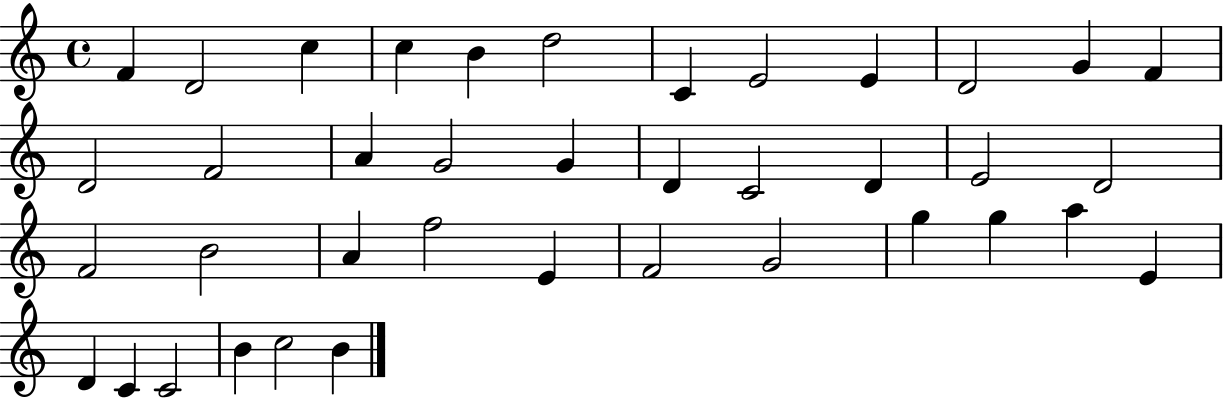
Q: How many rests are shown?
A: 0